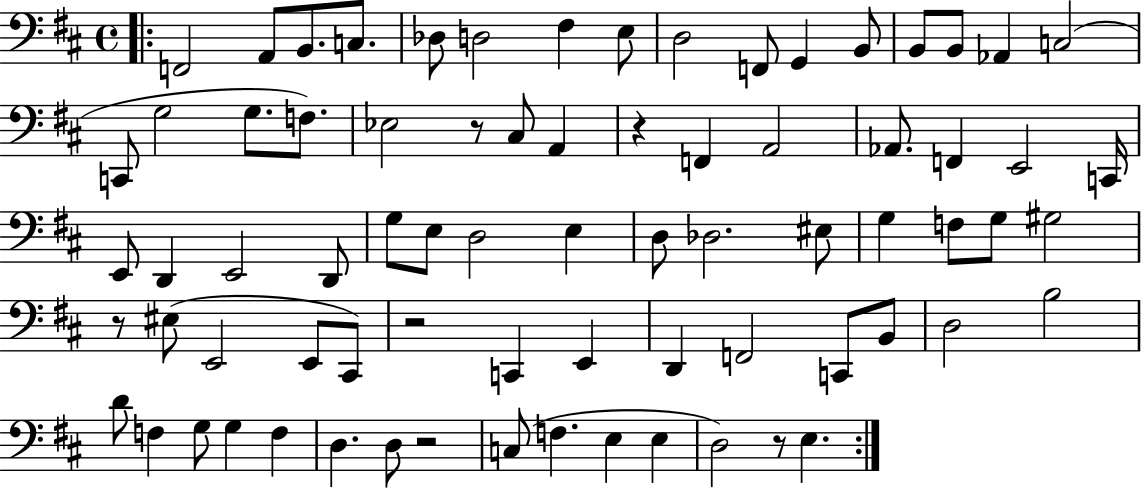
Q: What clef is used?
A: bass